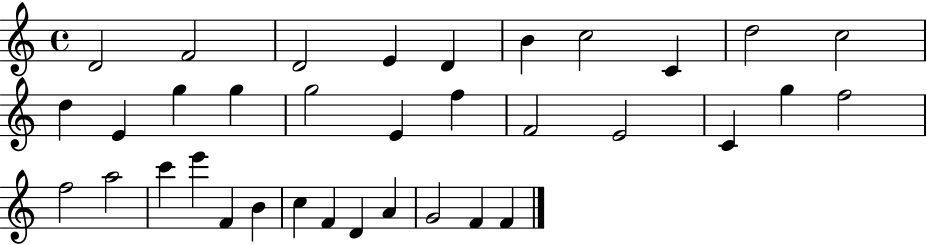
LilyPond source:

{
  \clef treble
  \time 4/4
  \defaultTimeSignature
  \key c \major
  d'2 f'2 | d'2 e'4 d'4 | b'4 c''2 c'4 | d''2 c''2 | \break d''4 e'4 g''4 g''4 | g''2 e'4 f''4 | f'2 e'2 | c'4 g''4 f''2 | \break f''2 a''2 | c'''4 e'''4 f'4 b'4 | c''4 f'4 d'4 a'4 | g'2 f'4 f'4 | \break \bar "|."
}